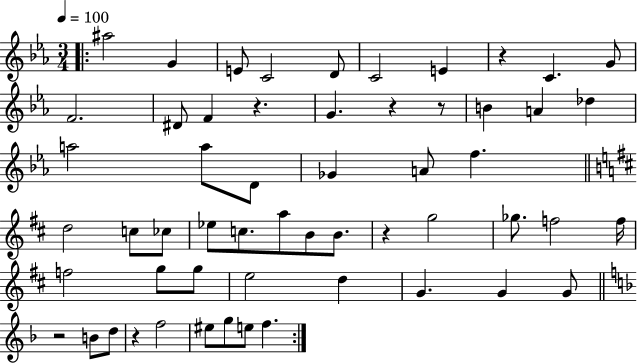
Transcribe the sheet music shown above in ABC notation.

X:1
T:
M:3/4
L:1/8
Q:1/4=100
K:Eb
|: ^a4 G2 | =E C4 D | C4 =E2 | z2 C3 G |
F6 | ^D F2 z3 | G3 z2 z | =B2 =A2 _d2 |
=a4 =a D | _G2 =A f3 ||
K:D
d4 =c _c | _e =c3/2 a B B3/2 | z2 g4 | _g3/2 =f4 =f/2 |
=f4 g g | e4 d2 | G3 G2 G ||
K:Dm
z4 =B d | z2 f4 | ^e g =e f3 :|